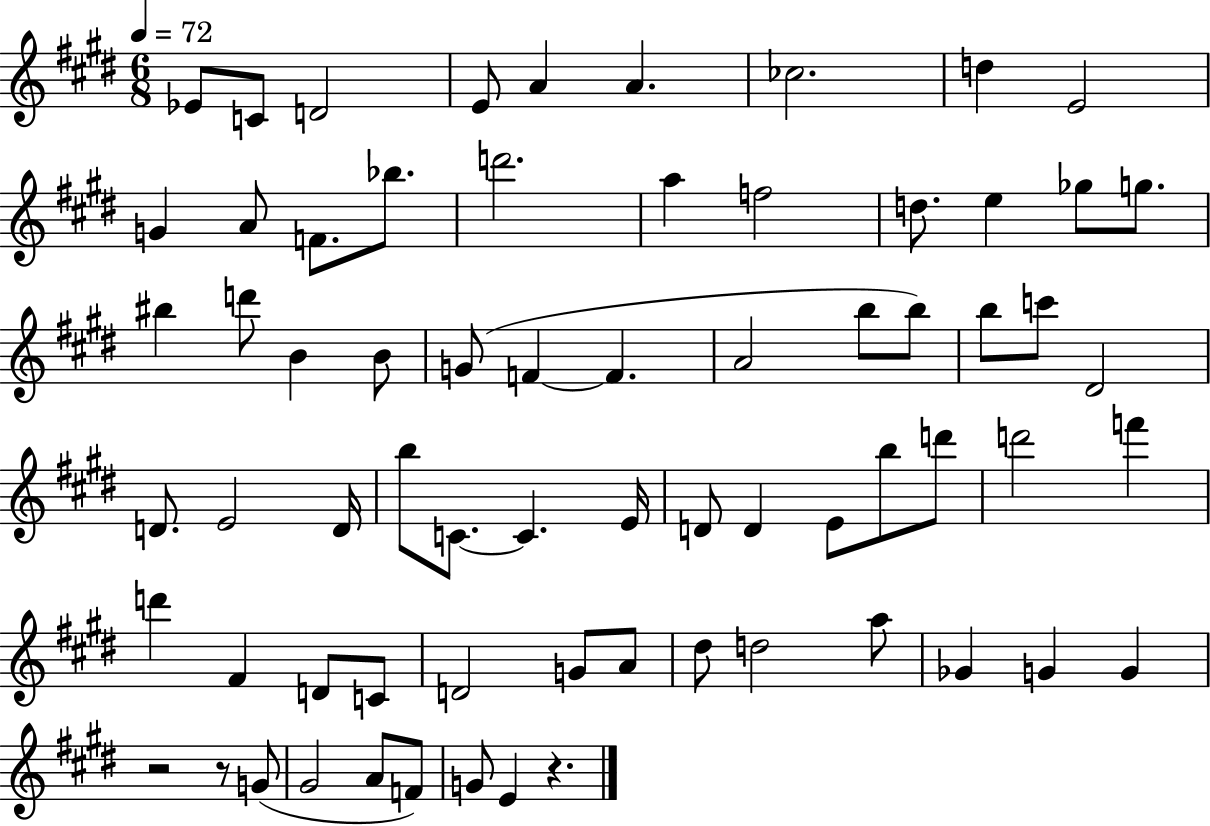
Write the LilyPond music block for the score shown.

{
  \clef treble
  \numericTimeSignature
  \time 6/8
  \key e \major
  \tempo 4 = 72
  ees'8 c'8 d'2 | e'8 a'4 a'4. | ces''2. | d''4 e'2 | \break g'4 a'8 f'8. bes''8. | d'''2. | a''4 f''2 | d''8. e''4 ges''8 g''8. | \break bis''4 d'''8 b'4 b'8 | g'8( f'4~ f'4. | a'2 b''8 b''8) | b''8 c'''8 dis'2 | \break d'8. e'2 d'16 | b''8 c'8.~ c'4. e'16 | d'8 d'4 e'8 b''8 d'''8 | d'''2 f'''4 | \break d'''4 fis'4 d'8 c'8 | d'2 g'8 a'8 | dis''8 d''2 a''8 | ges'4 g'4 g'4 | \break r2 r8 g'8( | gis'2 a'8 f'8) | g'8 e'4 r4. | \bar "|."
}